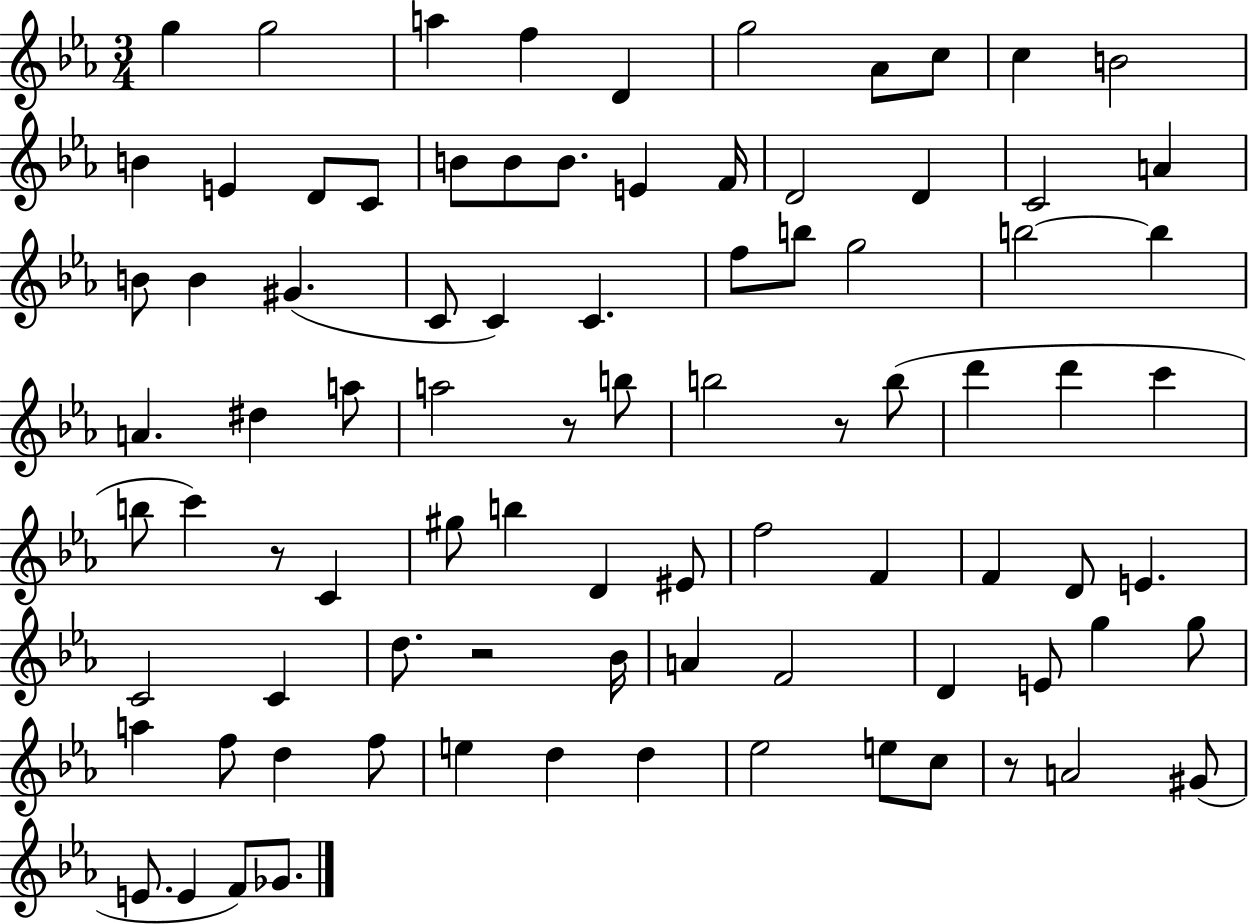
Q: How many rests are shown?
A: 5